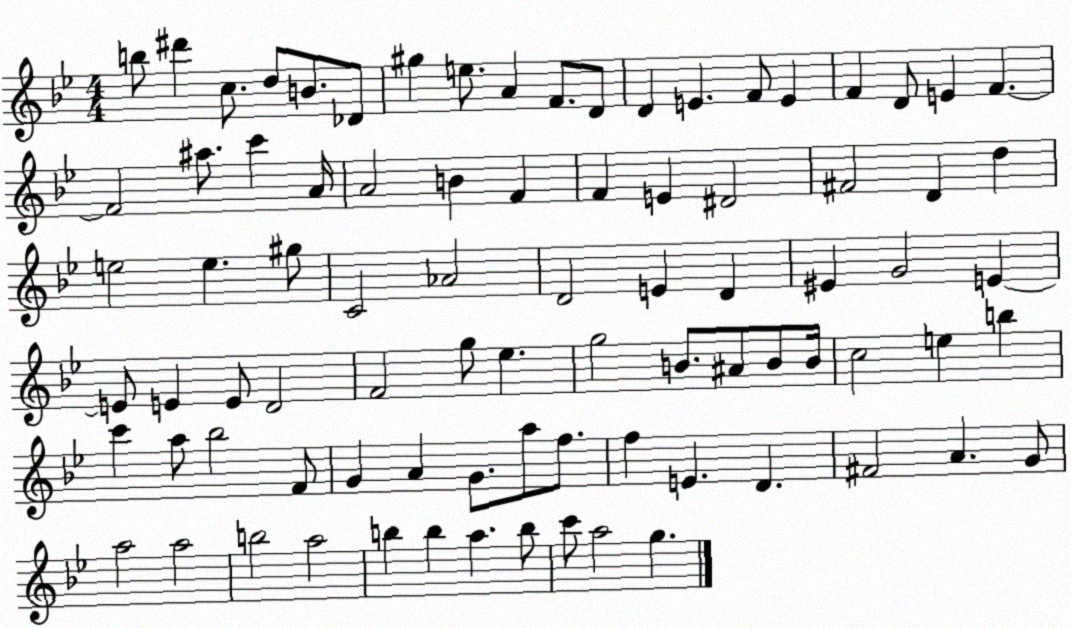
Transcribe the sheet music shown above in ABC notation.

X:1
T:
M:4/4
L:1/8
K:Bb
=b ^d'2 c3/2 =d =B3/2 _D | ^g2 =e3/2 A2 F3/2 D | D2 =E3 F =E2 | F2 D =E2 F3- |
F4 ^a3/2 c'2 =A/2 | A4 =B2 F2 | F2 =E2 ^D4 | ^F4 D2 d2 |
=e4 =e3 ^g | C4 _A4 | D4 =E2 D2 | ^E2 G4 =E2- |
=E =E2 =E D4 | F4 g e3 | g4 =B3/2 ^A =B =B/2 | c4 =e2 =b2 |
c'2 a b4 F | G2 A2 G3/2 a f3/2 | f2 =E3 D3 | ^F4 A3 G |
a4 a4 | =b4 a4 | =b2 =b2 a3 =b | c' a4 g3 |]